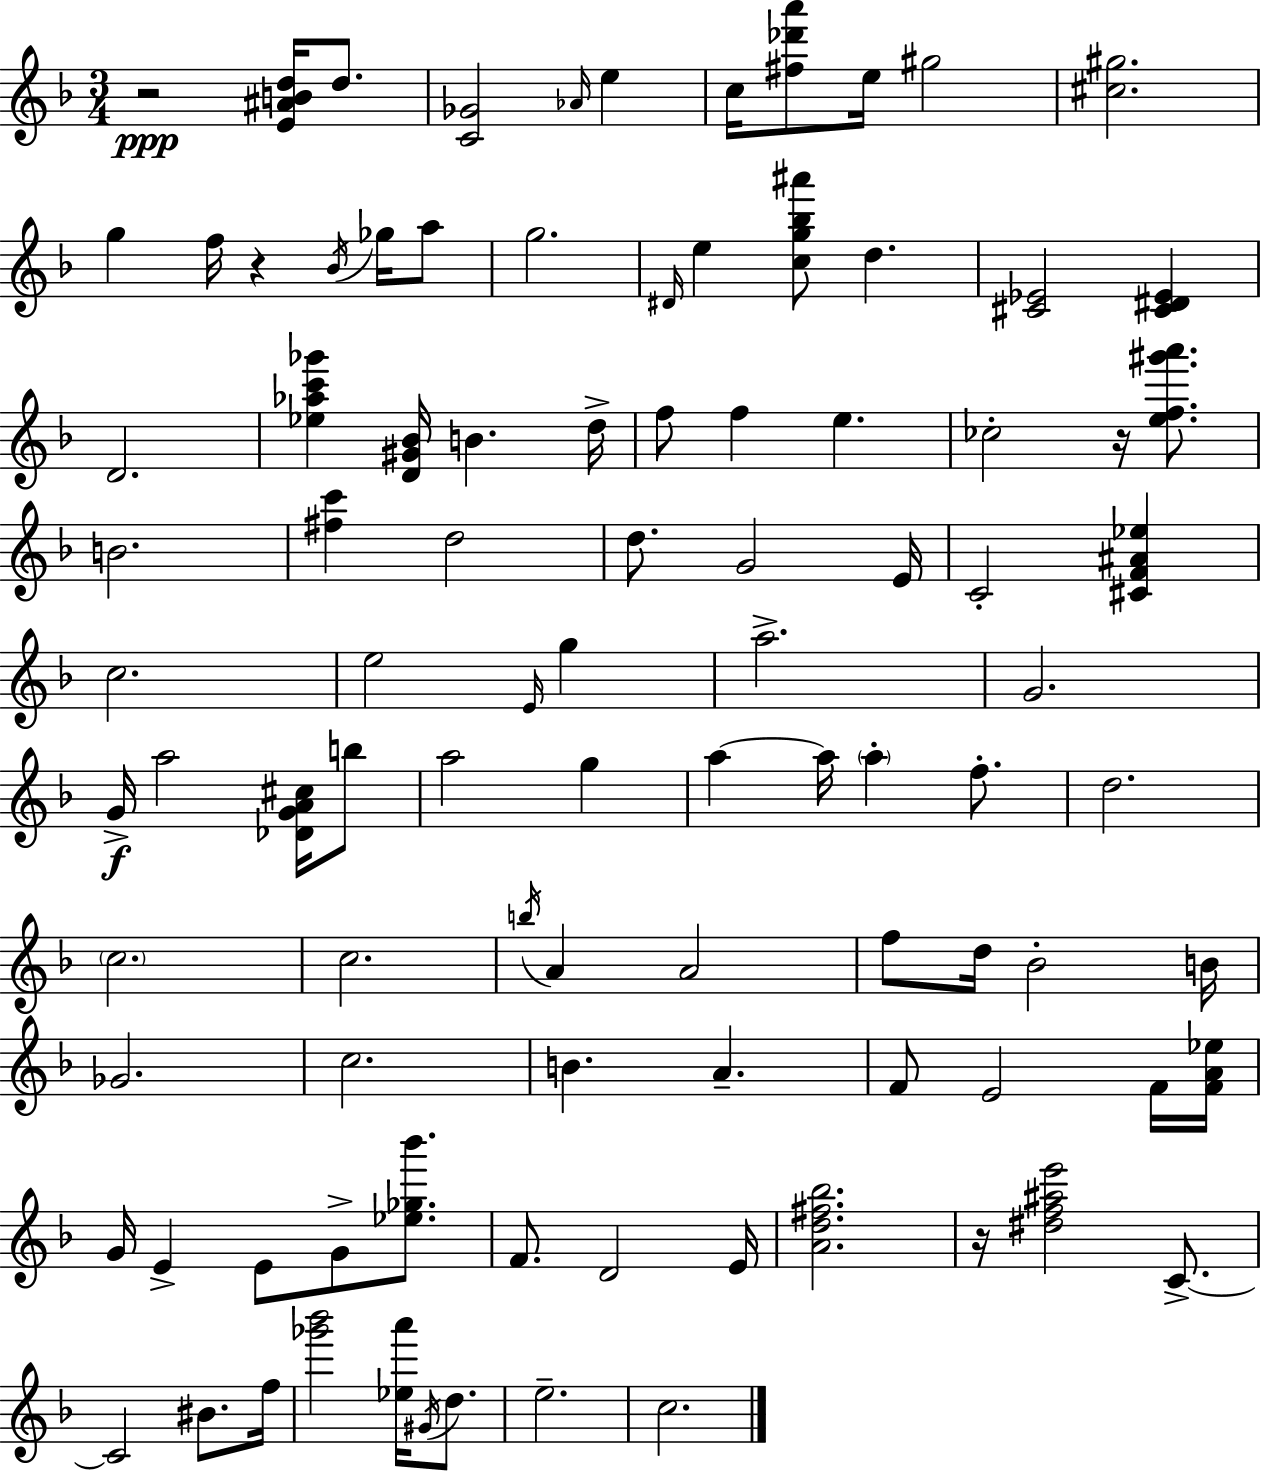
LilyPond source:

{
  \clef treble
  \numericTimeSignature
  \time 3/4
  \key f \major
  r2\ppp <e' ais' b' d''>16 d''8. | <c' ges'>2 \grace { aes'16 } e''4 | c''16 <fis'' des''' a'''>8 e''16 gis''2 | <cis'' gis''>2. | \break g''4 f''16 r4 \acciaccatura { bes'16 } ges''16 a''8 | g''2. | \grace { dis'16 } e''4 <c'' g'' bes'' ais'''>8 d''4. | <cis' ees'>2 <cis' dis' ees'>4 | \break d'2. | <ees'' aes'' c''' ges'''>4 <d' gis' bes'>16 b'4. d''16-> | f''8 f''4 e''4. | ces''2-. r16 <e'' f'' gis''' a'''>8. | \break b'2. | <fis'' c'''>4 d''2 | d''8. g'2 e'16 | c'2-. <cis' f' ais' ees''>4 | \break c''2. | e''2 \grace { e'16 } g''4 | a''2.-> | g'2. | \break g'16->\f a''2 <des' g' a' cis''>16 b''8 | a''2 g''4 | a''4~ a''16 \parenthesize a''4-. f''8.-. | d''2. | \break \parenthesize c''2. | c''2. | \acciaccatura { b''16 } a'4 a'2 | f''8 d''16 bes'2-. b'16 | \break ges'2. | c''2. | b'4. a'4.-- | f'8 e'2 f'16 <f' a' ees''>16 | \break g'16 e'4-> e'8 g'8-> <ees'' ges'' bes'''>8. | f'8. d'2 e'16 | <a' d'' fis'' bes''>2. | r16 <dis'' f'' ais'' e'''>2 c'8.->~ | \break c'2 bis'8. f''16 | <ges''' bes'''>2 <ees'' a'''>16 \acciaccatura { gis'16 } d''8. | e''2.-- | c''2. | \break \bar "|."
}